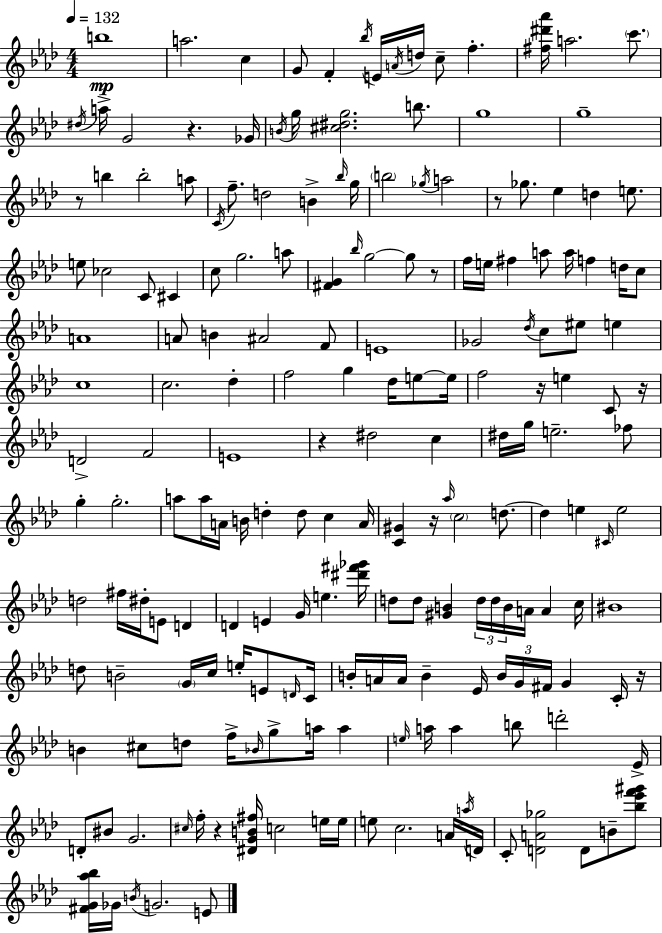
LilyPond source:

{
  \clef treble
  \numericTimeSignature
  \time 4/4
  \key f \minor
  \tempo 4 = 132
  b''1\mp | a''2. c''4 | g'8 f'4-. \acciaccatura { bes''16 } e'16 \acciaccatura { a'16 } d''16 c''8-- f''4.-. | <fis'' dis''' aes'''>16 a''2. \parenthesize c'''8. | \break \acciaccatura { dis''16 } a''16-> g'2 r4. ges'16 | \acciaccatura { b'16 } g''16 <cis'' dis'' g''>2. b''8. | g''1 | g''1-- | \break r8 b''4 b''2-. a''8 | \acciaccatura { c'16 } f''8.-- d''2 b'4-> \grace { bes''16 } g''16 | \parenthesize b''2 \acciaccatura { ges''16 } a''2 | r8 ges''8. ees''4 d''4 e''8. | \break e''8 ces''2 c'8 cis'4 | c''8 g''2. a''8 | <fis' g'>4 \grace { bes''16 } g''2~ g''8 r8 | f''16 e''16 fis''4 a''8 a''16 f''4 d''16 c''8 | \break a'1 | a'8 b'4 ais'2 f'8 | e'1 | ges'2 \acciaccatura { des''16 } c''8 eis''8 e''4 | \break c''1 | c''2. des''4-. | f''2 g''4 des''16 e''8~ e''16 | f''2 r16 e''4 c'8 r16 | \break d'2-> f'2 | e'1 | r4 dis''2 c''4 | dis''16 g''16 e''2.-- fes''8 | \break g''4-. g''2.-. | a''8 a''16 a'16 b'16 d''4-. d''8 c''4 a'16 | <c' gis'>4 r16 \grace { aes''16 } \parenthesize c''2 d''8.~ | d''4 e''4 \grace { cis'16 } e''2 | \break d''2 fis''16 dis''16-. e'8 d'4 | d'4 e'4 g'16 e''4. <dis''' fis''' ges'''>16 | d''8 d''8 <gis' b'>4 \tuplet 3/2 { d''16 d''16 b'16 } a'16 a'4 c''16 | bis'1 | \break d''8 b'2-- \parenthesize g'16 c''16 e''16-. e'8 \grace { d'16 } c'16 | b'16-. a'16 a'16 b'4-- ees'16 \tuplet 3/2 { b'16 g'16 fis'16 } g'4 c'16-. r16 | b'4 cis''8 d''8 f''16-> \grace { bes'16 } g''8-> a''16 a''4 | \grace { e''16 } a''16 a''4 b''8 d'''2-. ees'16-> | \break d'8-. bis'8 g'2. | \grace { cis''16 } f''16-. r4 <dis' g' b' fis''>16 c''2 e''16 e''16 | e''8 c''2. a'16 \acciaccatura { a''16 } d'16 | c'8-. <d' a' ges''>2 d'8 b'8-- <bes'' ees''' f''' gis'''>8 | \break <fis' g' aes'' bes''>16 ges'16 \acciaccatura { b'16 } g'2. e'8 | \bar "|."
}